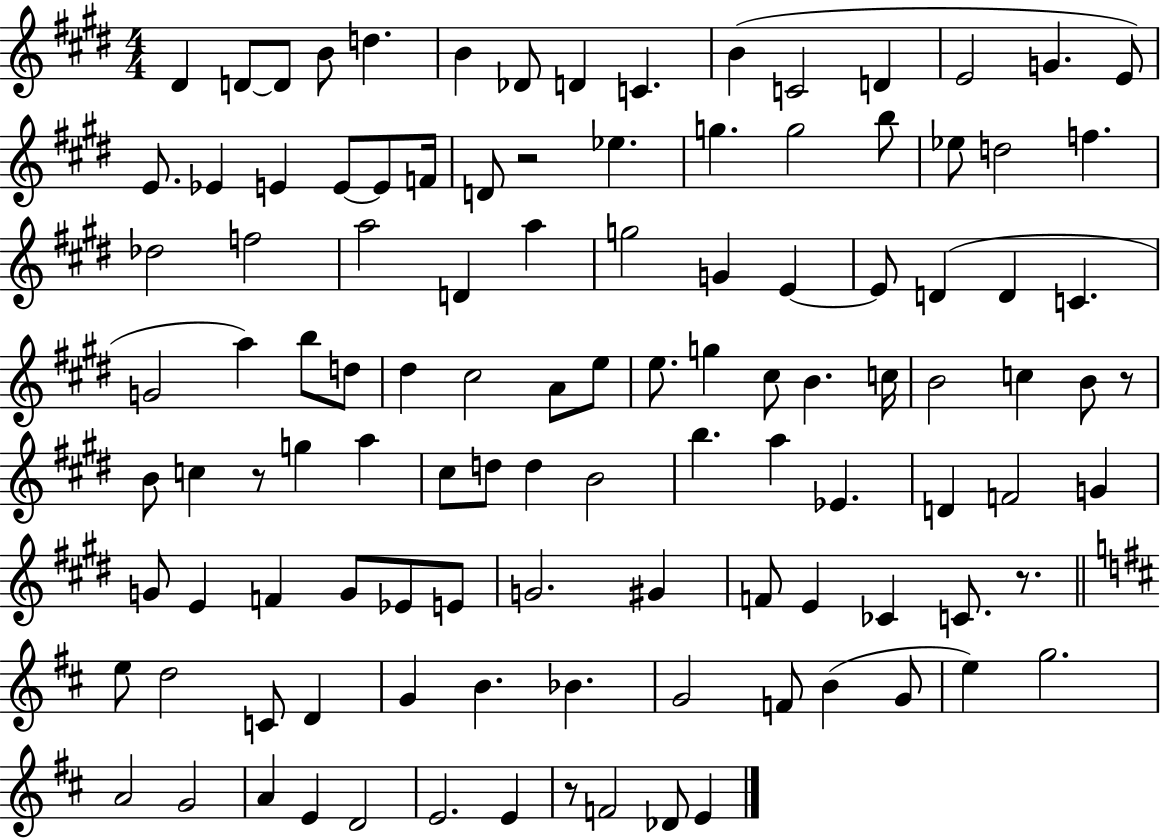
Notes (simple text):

D#4/q D4/e D4/e B4/e D5/q. B4/q Db4/e D4/q C4/q. B4/q C4/h D4/q E4/h G4/q. E4/e E4/e. Eb4/q E4/q E4/e E4/e F4/s D4/e R/h Eb5/q. G5/q. G5/h B5/e Eb5/e D5/h F5/q. Db5/h F5/h A5/h D4/q A5/q G5/h G4/q E4/q E4/e D4/q D4/q C4/q. G4/h A5/q B5/e D5/e D#5/q C#5/h A4/e E5/e E5/e. G5/q C#5/e B4/q. C5/s B4/h C5/q B4/e R/e B4/e C5/q R/e G5/q A5/q C#5/e D5/e D5/q B4/h B5/q. A5/q Eb4/q. D4/q F4/h G4/q G4/e E4/q F4/q G4/e Eb4/e E4/e G4/h. G#4/q F4/e E4/q Cb4/q C4/e. R/e. E5/e D5/h C4/e D4/q G4/q B4/q. Bb4/q. G4/h F4/e B4/q G4/e E5/q G5/h. A4/h G4/h A4/q E4/q D4/h E4/h. E4/q R/e F4/h Db4/e E4/q